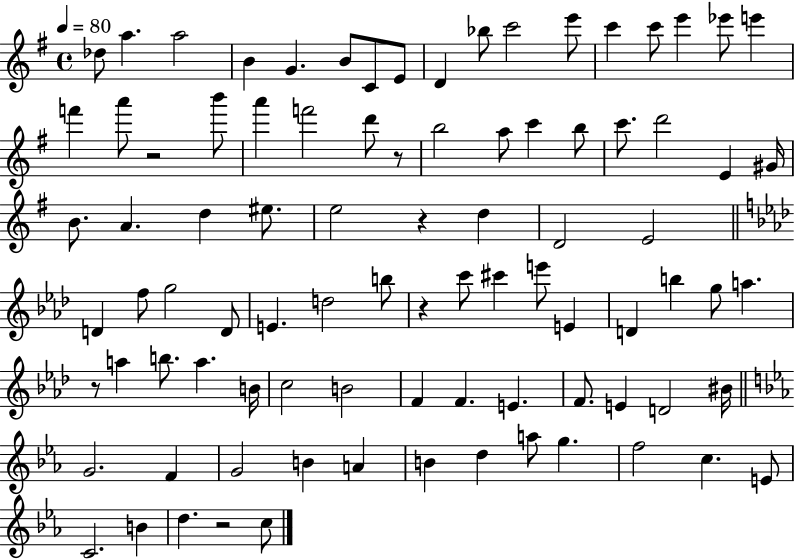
{
  \clef treble
  \time 4/4
  \defaultTimeSignature
  \key g \major
  \tempo 4 = 80
  des''8 a''4. a''2 | b'4 g'4. b'8 c'8 e'8 | d'4 bes''8 c'''2 e'''8 | c'''4 c'''8 e'''4 ees'''8 e'''4 | \break f'''4 a'''8 r2 b'''8 | a'''4 f'''2 d'''8 r8 | b''2 a''8 c'''4 b''8 | c'''8. d'''2 e'4 gis'16 | \break b'8. a'4. d''4 eis''8. | e''2 r4 d''4 | d'2 e'2 | \bar "||" \break \key f \minor d'4 f''8 g''2 d'8 | e'4. d''2 b''8 | r4 c'''8 cis'''4 e'''8 e'4 | d'4 b''4 g''8 a''4. | \break r8 a''4 b''8. a''4. b'16 | c''2 b'2 | f'4 f'4. e'4. | f'8. e'4 d'2 bis'16 | \break \bar "||" \break \key ees \major g'2. f'4 | g'2 b'4 a'4 | b'4 d''4 a''8 g''4. | f''2 c''4. e'8 | \break c'2. b'4 | d''4. r2 c''8 | \bar "|."
}